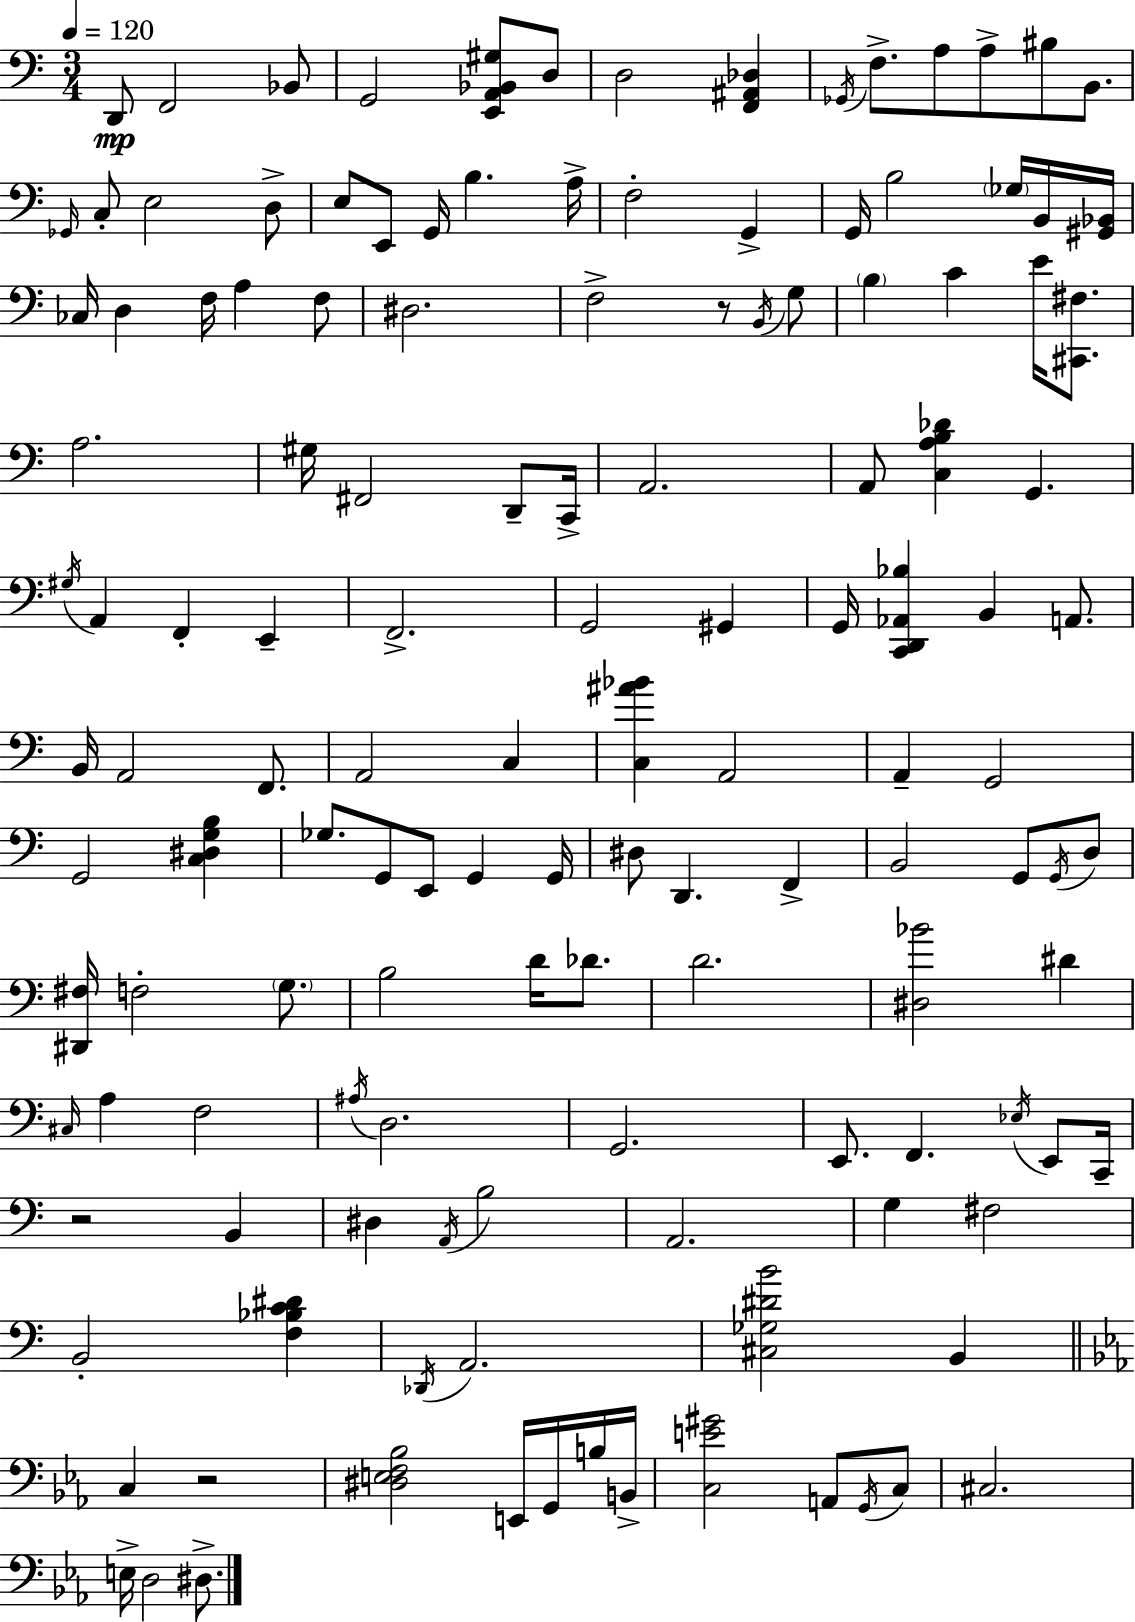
D2/e F2/h Bb2/e G2/h [E2,A2,Bb2,G#3]/e D3/e D3/h [F2,A#2,Db3]/q {Gb2/s} F3/e. A3/e A3/e B#3/e B2/e. {Gb2/s} C3/e E3/h D3/e E3/e E2/e G2/s B3/q. A3/s F3/h G2/q G2/s B3/h Gb3/s B2/s [G#2,Bb2]/s Cb3/s D3/q F3/s A3/q F3/e D#3/h. F3/h R/e {B2/s} G3/e B3/q C4/q E4/s [C#2,F#3]/e. A3/h. G#3/s F#2/h D2/e C2/s A2/h. A2/e [C3,A3,B3,Db4]/q G2/q. {G#3/s} A2/q F2/q E2/q F2/h. G2/h G#2/q G2/s [C2,D2,Ab2,Bb3]/q B2/q A2/e. B2/s A2/h F2/e. A2/h C3/q [C3,A#4,Bb4]/q A2/h A2/q G2/h G2/h [C3,D#3,G3,B3]/q Gb3/e. G2/e E2/e G2/q G2/s D#3/e D2/q. F2/q B2/h G2/e {G2/s} D3/e [D#2,F#3]/s F3/h G3/e. B3/h D4/s Db4/e. D4/h. [D#3,Bb4]/h D#4/q {C#3/s} A3/q F3/h {A#3/s} D3/h. G2/h. E2/e. F2/q. {Eb3/s} E2/e C2/s R/h B2/q D#3/q {A2/s} B3/h A2/h. G3/q F#3/h B2/h [F3,Bb3,C4,D#4]/q {Db2/s} A2/h. [C#3,Gb3,D#4,B4]/h B2/q C3/q R/h [D#3,E3,F3,Bb3]/h E2/s G2/s B3/s B2/s [C3,E4,G#4]/h A2/e {G2/s} C3/e C#3/h. E3/s D3/h D#3/e.